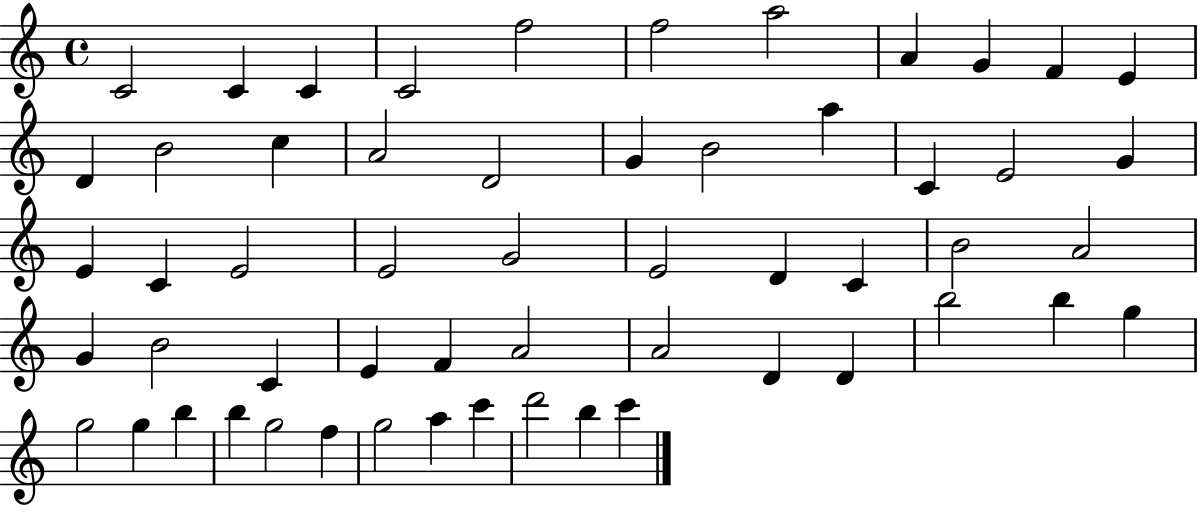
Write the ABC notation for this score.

X:1
T:
M:C
L:1/8
K:C
C4 C2 C2 | C4 f4 | f4 a4 | A2 G2 F2 E2 |
D2 B4 c2 | A4 D4 | G2 B4 a2 | C2 E4 G2 |
E2 C2 E4 | E4 G4 | E4 D2 C2 | B4 A4 |
G2 B4 C2 | E2 F2 A4 | A4 D2 D2 | b4 b2 g2 |
g4 g2 b2 | b2 g4 f2 | g4 a2 c'2 | d'4 b2 c'2 |]